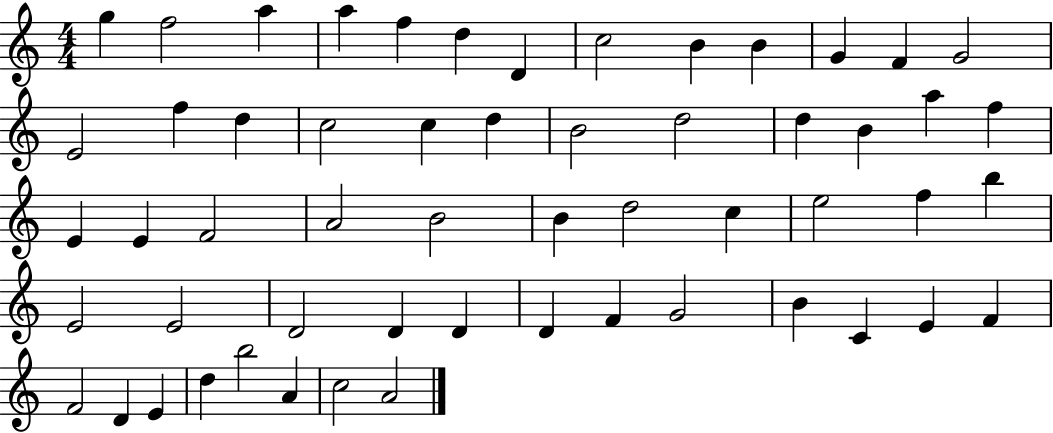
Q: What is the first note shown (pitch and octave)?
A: G5